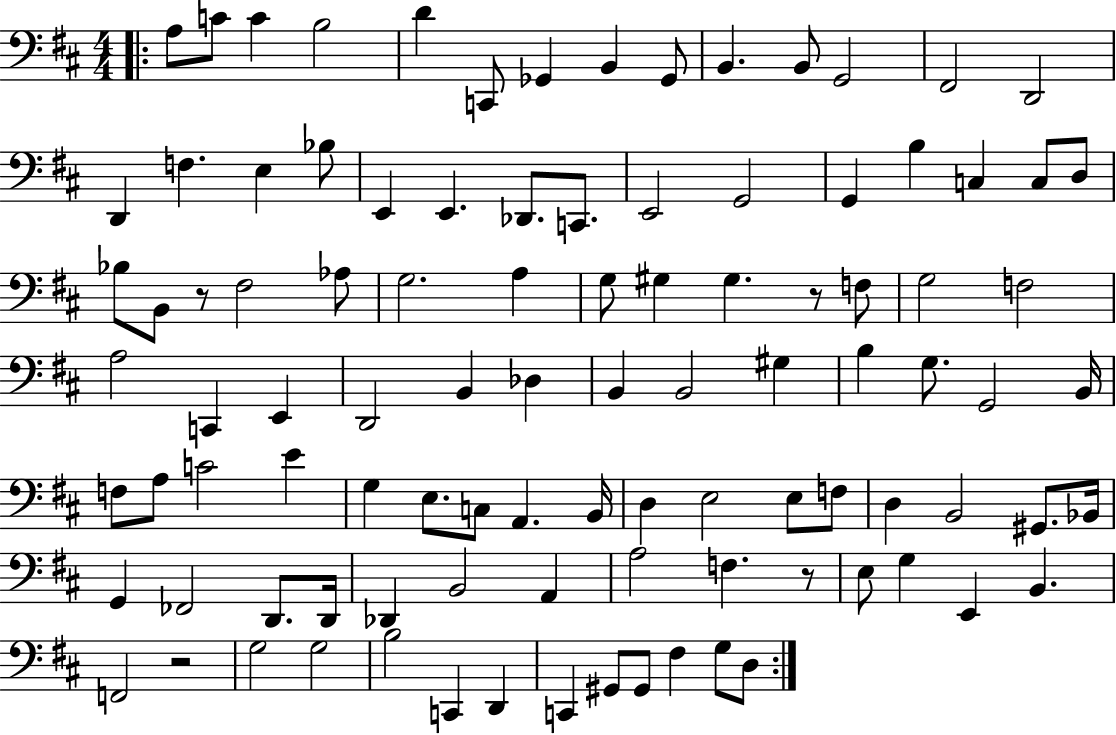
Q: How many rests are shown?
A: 4